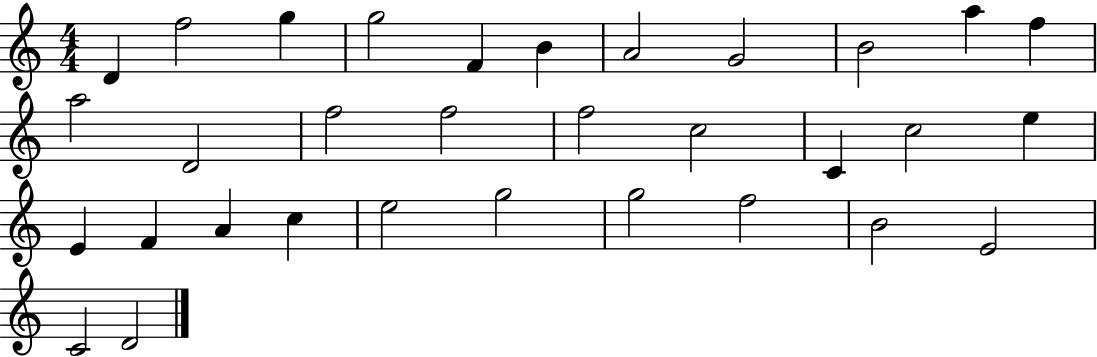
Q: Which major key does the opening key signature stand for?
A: C major